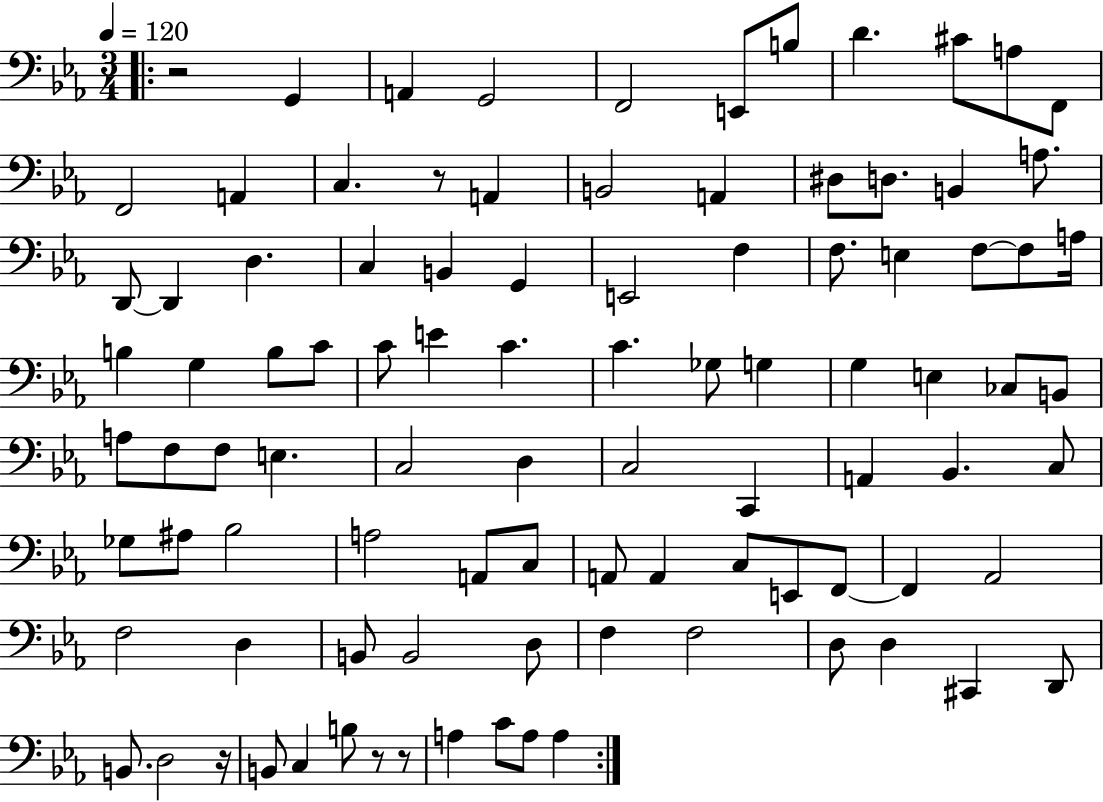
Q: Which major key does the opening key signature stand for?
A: Eb major